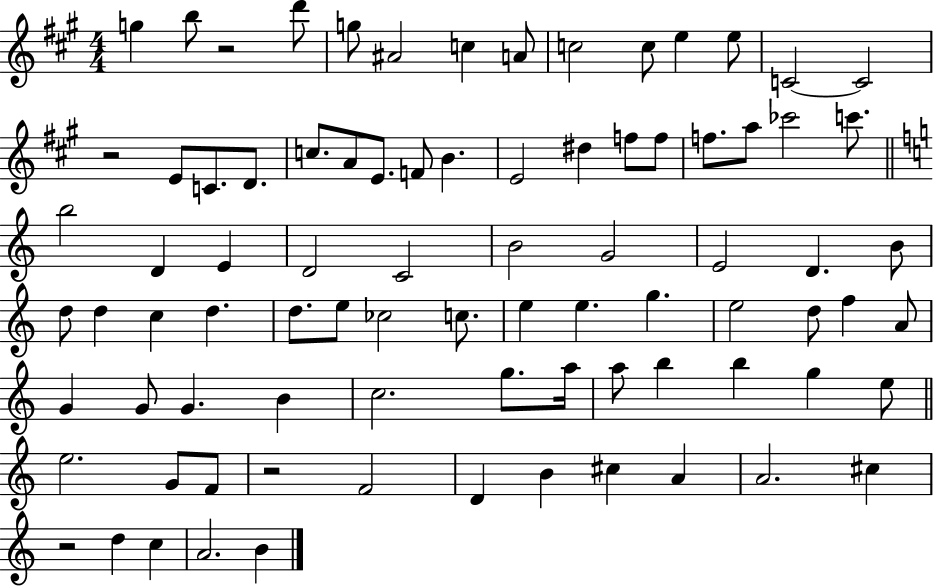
G5/q B5/e R/h D6/e G5/e A#4/h C5/q A4/e C5/h C5/e E5/q E5/e C4/h C4/h R/h E4/e C4/e. D4/e. C5/e. A4/e E4/e. F4/e B4/q. E4/h D#5/q F5/e F5/e F5/e. A5/e Cb6/h C6/e. B5/h D4/q E4/q D4/h C4/h B4/h G4/h E4/h D4/q. B4/e D5/e D5/q C5/q D5/q. D5/e. E5/e Cb5/h C5/e. E5/q E5/q. G5/q. E5/h D5/e F5/q A4/e G4/q G4/e G4/q. B4/q C5/h. G5/e. A5/s A5/e B5/q B5/q G5/q E5/e E5/h. G4/e F4/e R/h F4/h D4/q B4/q C#5/q A4/q A4/h. C#5/q R/h D5/q C5/q A4/h. B4/q